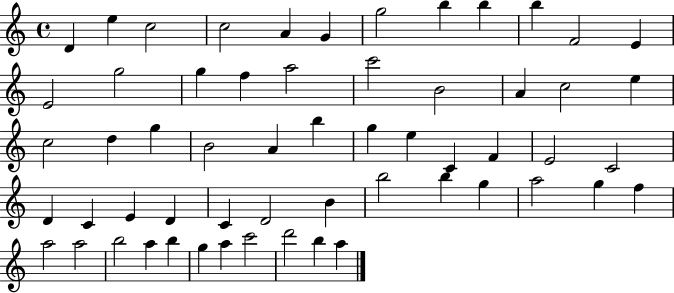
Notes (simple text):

D4/q E5/q C5/h C5/h A4/q G4/q G5/h B5/q B5/q B5/q F4/h E4/q E4/h G5/h G5/q F5/q A5/h C6/h B4/h A4/q C5/h E5/q C5/h D5/q G5/q B4/h A4/q B5/q G5/q E5/q C4/q F4/q E4/h C4/h D4/q C4/q E4/q D4/q C4/q D4/h B4/q B5/h B5/q G5/q A5/h G5/q F5/q A5/h A5/h B5/h A5/q B5/q G5/q A5/q C6/h D6/h B5/q A5/q